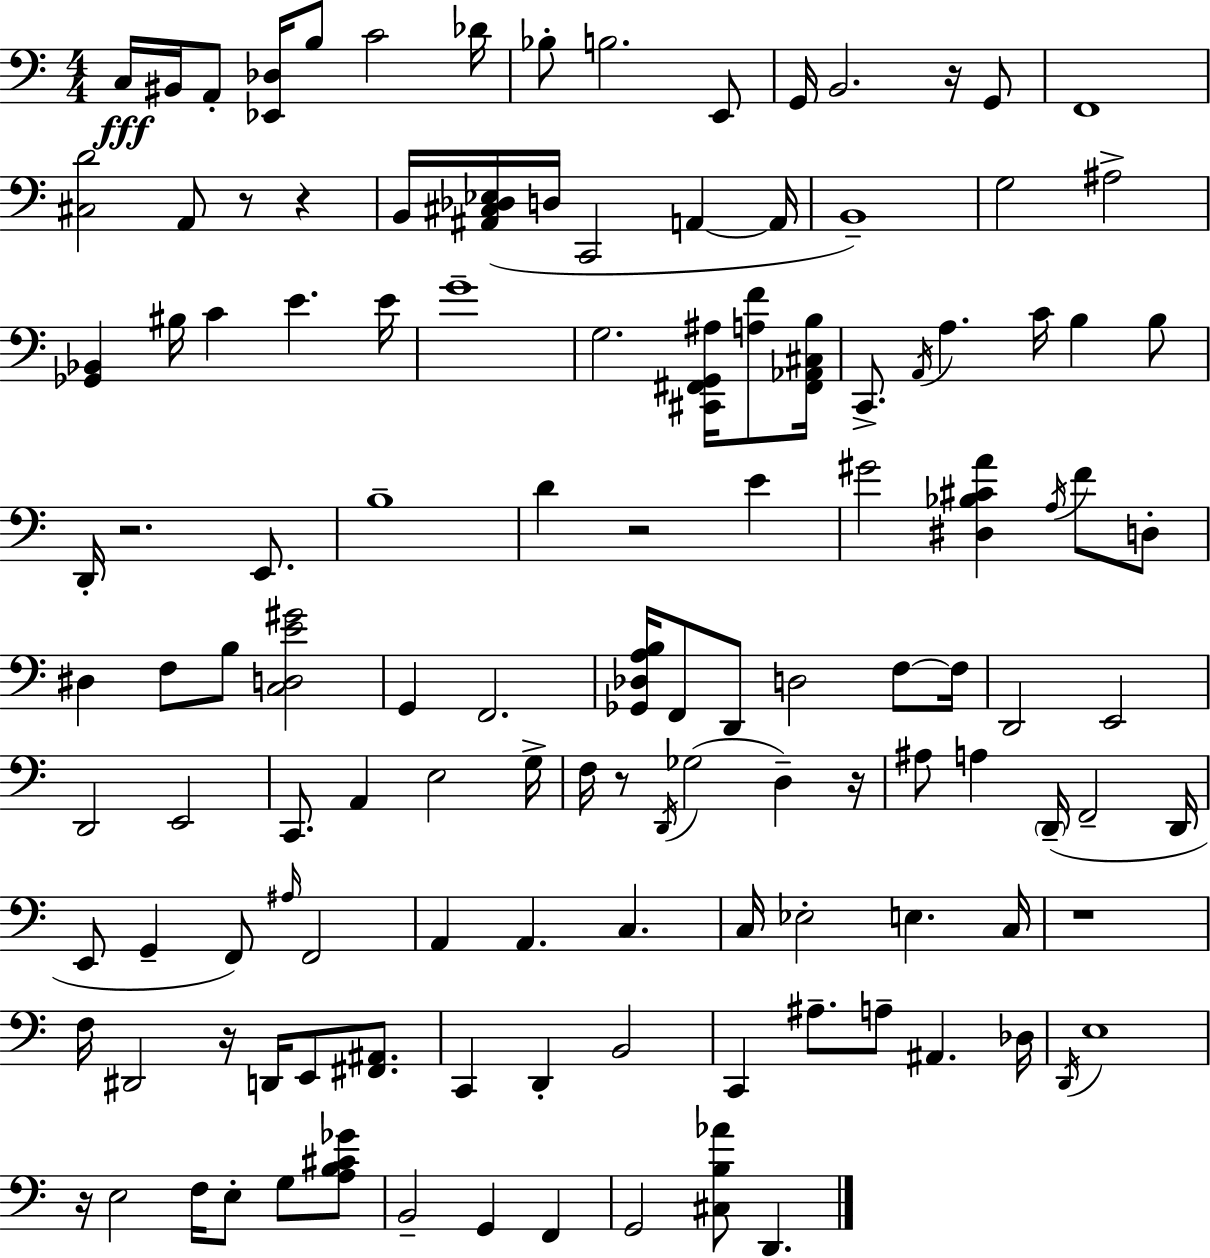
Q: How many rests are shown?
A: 10